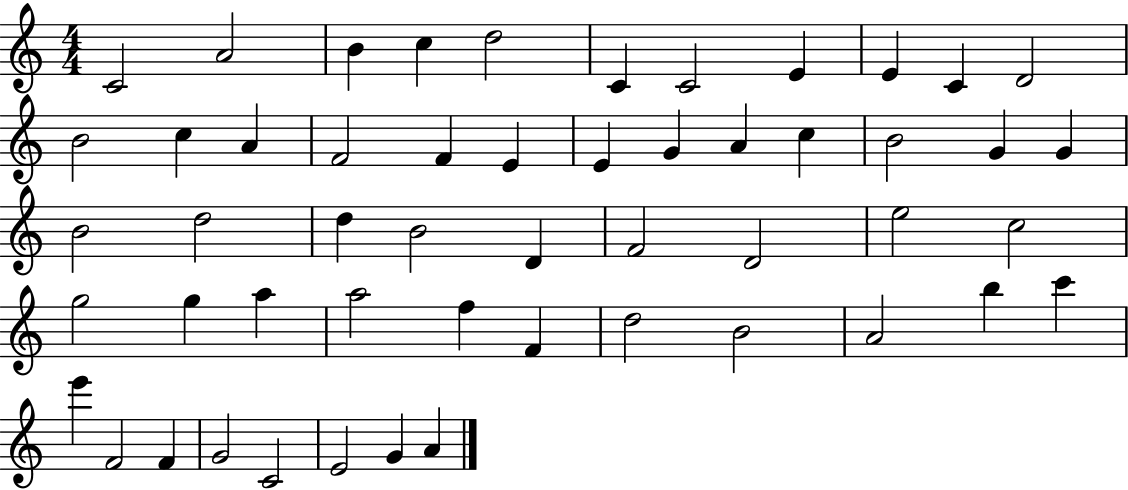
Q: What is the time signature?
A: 4/4